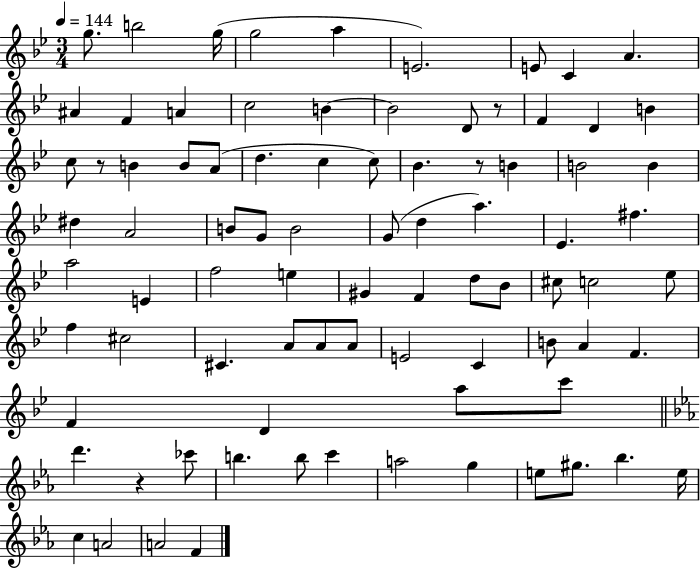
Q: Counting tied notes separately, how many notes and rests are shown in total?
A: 85